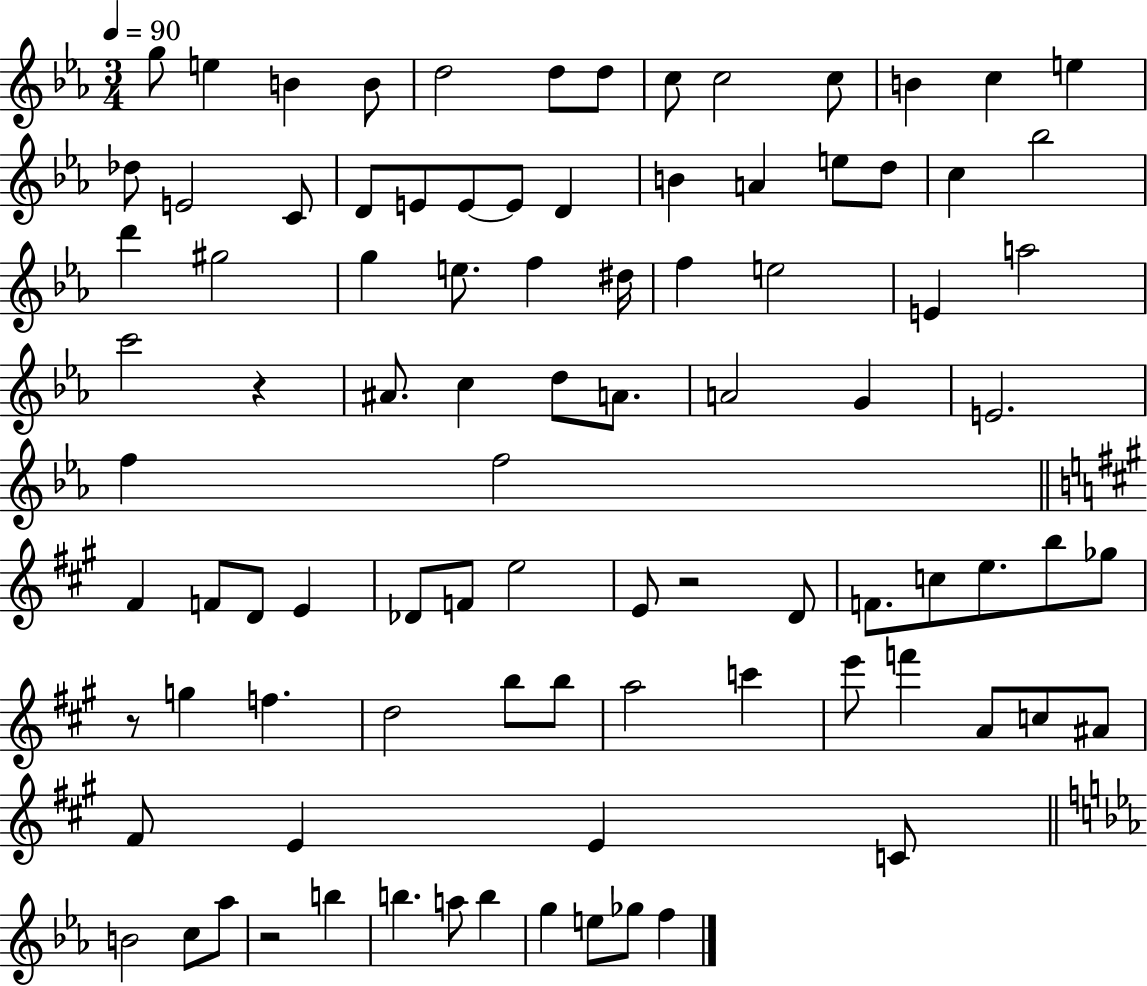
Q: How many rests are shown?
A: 4